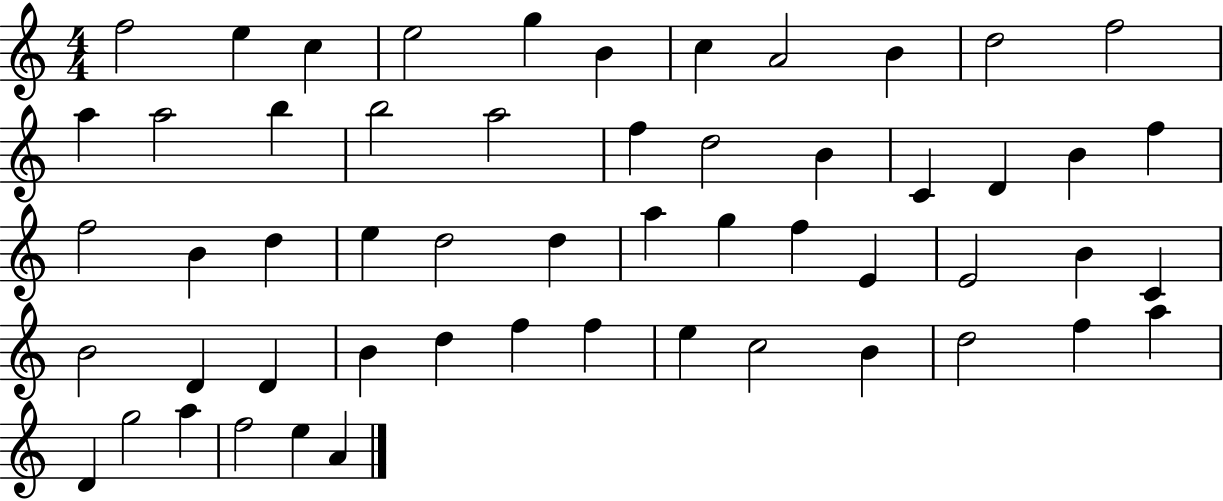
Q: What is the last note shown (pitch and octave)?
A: A4